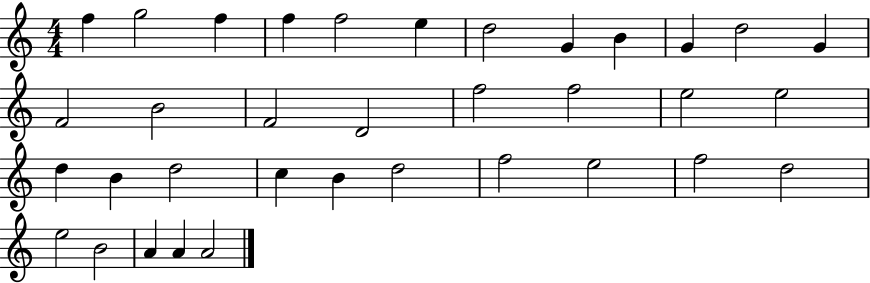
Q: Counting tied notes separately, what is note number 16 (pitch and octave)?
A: D4